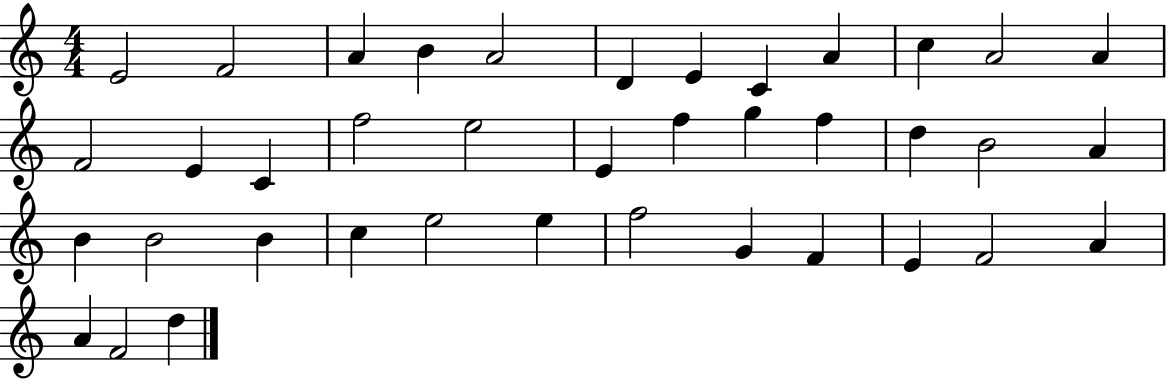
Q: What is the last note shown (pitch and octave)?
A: D5